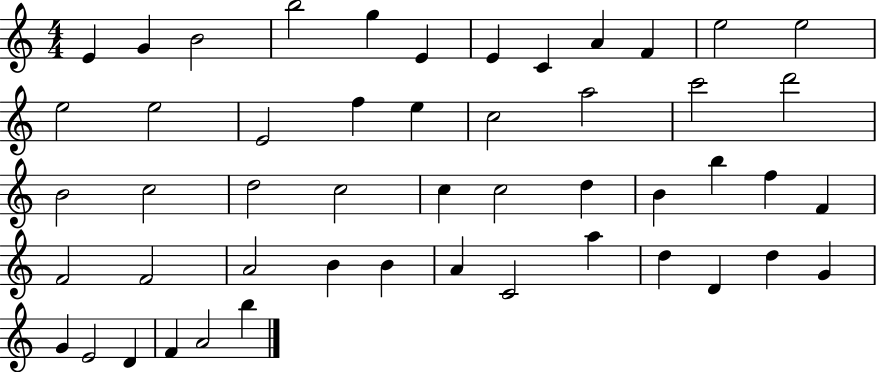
E4/q G4/q B4/h B5/h G5/q E4/q E4/q C4/q A4/q F4/q E5/h E5/h E5/h E5/h E4/h F5/q E5/q C5/h A5/h C6/h D6/h B4/h C5/h D5/h C5/h C5/q C5/h D5/q B4/q B5/q F5/q F4/q F4/h F4/h A4/h B4/q B4/q A4/q C4/h A5/q D5/q D4/q D5/q G4/q G4/q E4/h D4/q F4/q A4/h B5/q